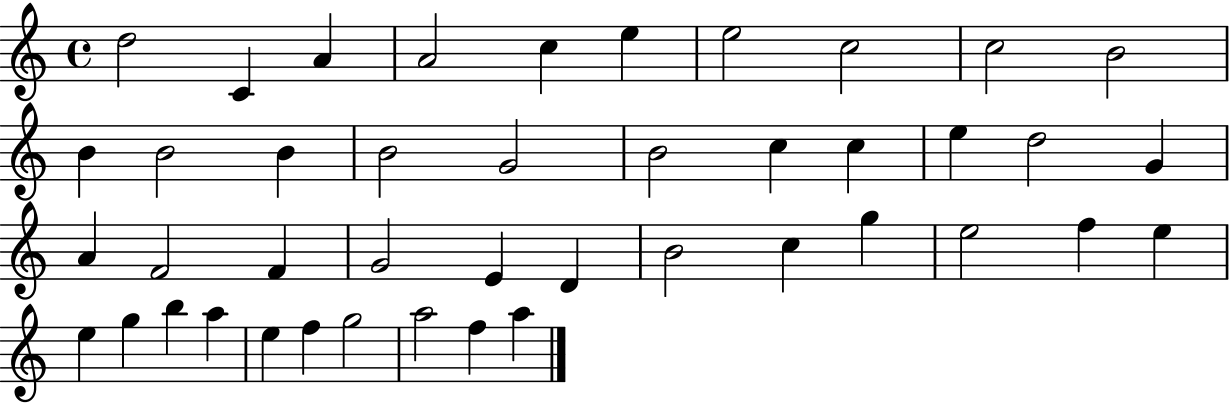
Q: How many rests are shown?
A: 0